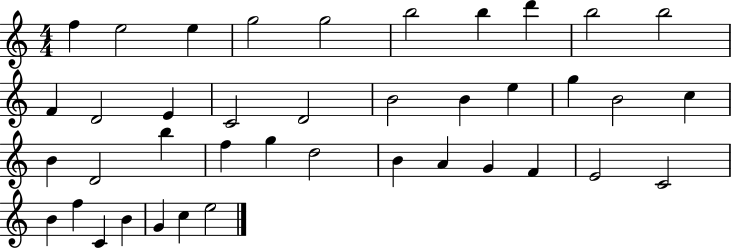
X:1
T:
M:4/4
L:1/8
K:C
f2 e4 e2 | g4 g4 | b4 b2 d'2 | b4 b4 |
F2 D4 E2 | C4 D4 | B4 B2 e2 | g2 B4 c2 |
B2 D4 b2 | f2 g2 d4 | B2 A2 G2 F2 | E4 C4 |
B2 f2 C2 B2 | G2 c2 e4 |]